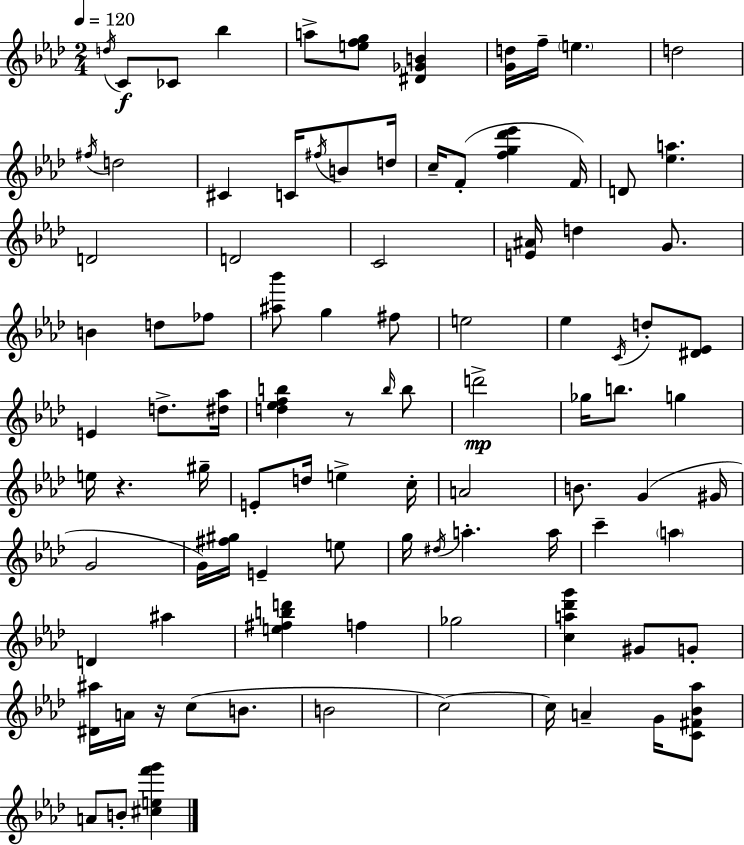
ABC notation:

X:1
T:
M:2/4
L:1/8
Q:1/4=120
K:Fm
{/=d/2} !f!C _C b2 | !accent!=a [=efg] [^D_G=B]2 | [G=d]/2 !tenuto!f/2 =e3 | =d4 |
{/^f/2} =d4 | ^C2 =C/2 {/^f/2} =B =d/2 | !tenuto!c/2 (.F [fgd'e']2 F/2) | =D [e=a]3 |
=D4 | =D4 | C4 | [=E^A]/2 =d2 G3/2 |
=B2 =d _f | [^ab'] g2 ^f | =e4 | e2 {/C/2} .=d [^DE] |
=E2 !accent!=d3/2 [^da]/2 | [=def=b]2 z {=b/2} =b | !mp!!accent!=d'4 | _g/2 =b3/2 =g2 |
=e/2 z3 !tenuto!^g/2 | .=E =d/2 !accent!=e2 .c/2 | =A4 | =B3/2 (G2 ^G/2 |
G4 | G/2) [^f^g]/2 !tenuto!=E2 =e | g/2 {/^d/2} .=a3 =a/2 | !tenuto!c'2 =a2 |
=D2 ^a2 | [=e^f=b=d']2 =f2 | _g4 | [c=ad'g']2 ^G .=G |
[^D^a]/2 =A/2 z/2 (c =B3/2 | =B4 | c4-) | c/2 !tenuto!=A2 G/2 [C^FB_a] |
=A .=B [^c=ef'g']2 |]